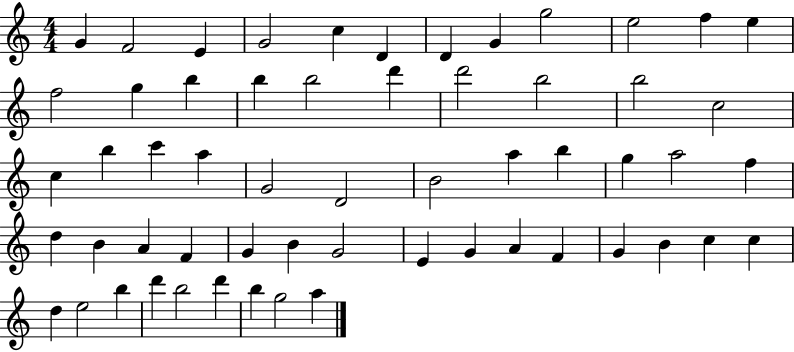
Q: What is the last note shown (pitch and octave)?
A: A5